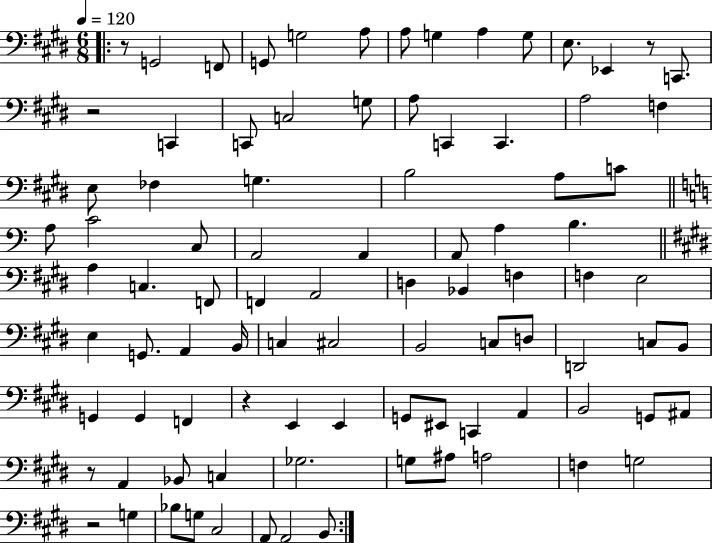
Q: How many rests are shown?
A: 6